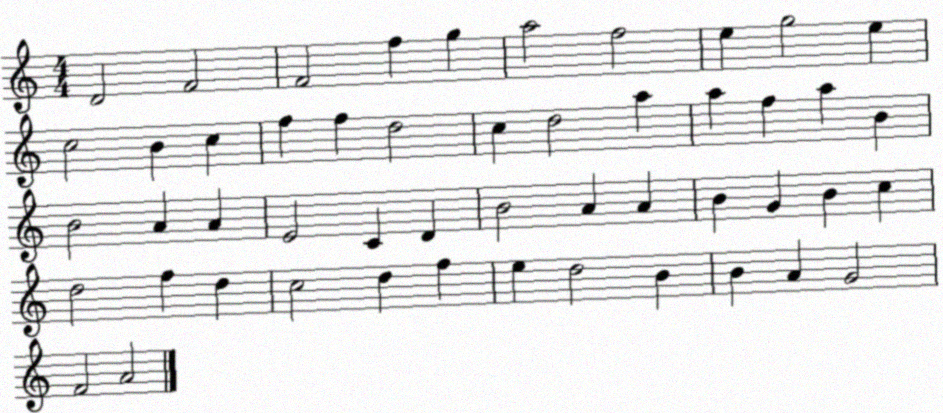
X:1
T:
M:4/4
L:1/8
K:C
D4 F4 | F4 f2 g2 | a4 f4 | e2 g4 e2 |
c4 B2 c2 | f2 f2 d4 | c2 d4 a2 | a2 f2 a2 B2 |
B4 A2 A2 | E4 C2 D2 | B4 A2 A2 | B2 G2 B2 c2 |
d4 f2 d2 | c4 d2 f2 | e2 d4 B2 | B2 A2 G4 |
F4 A4 |]